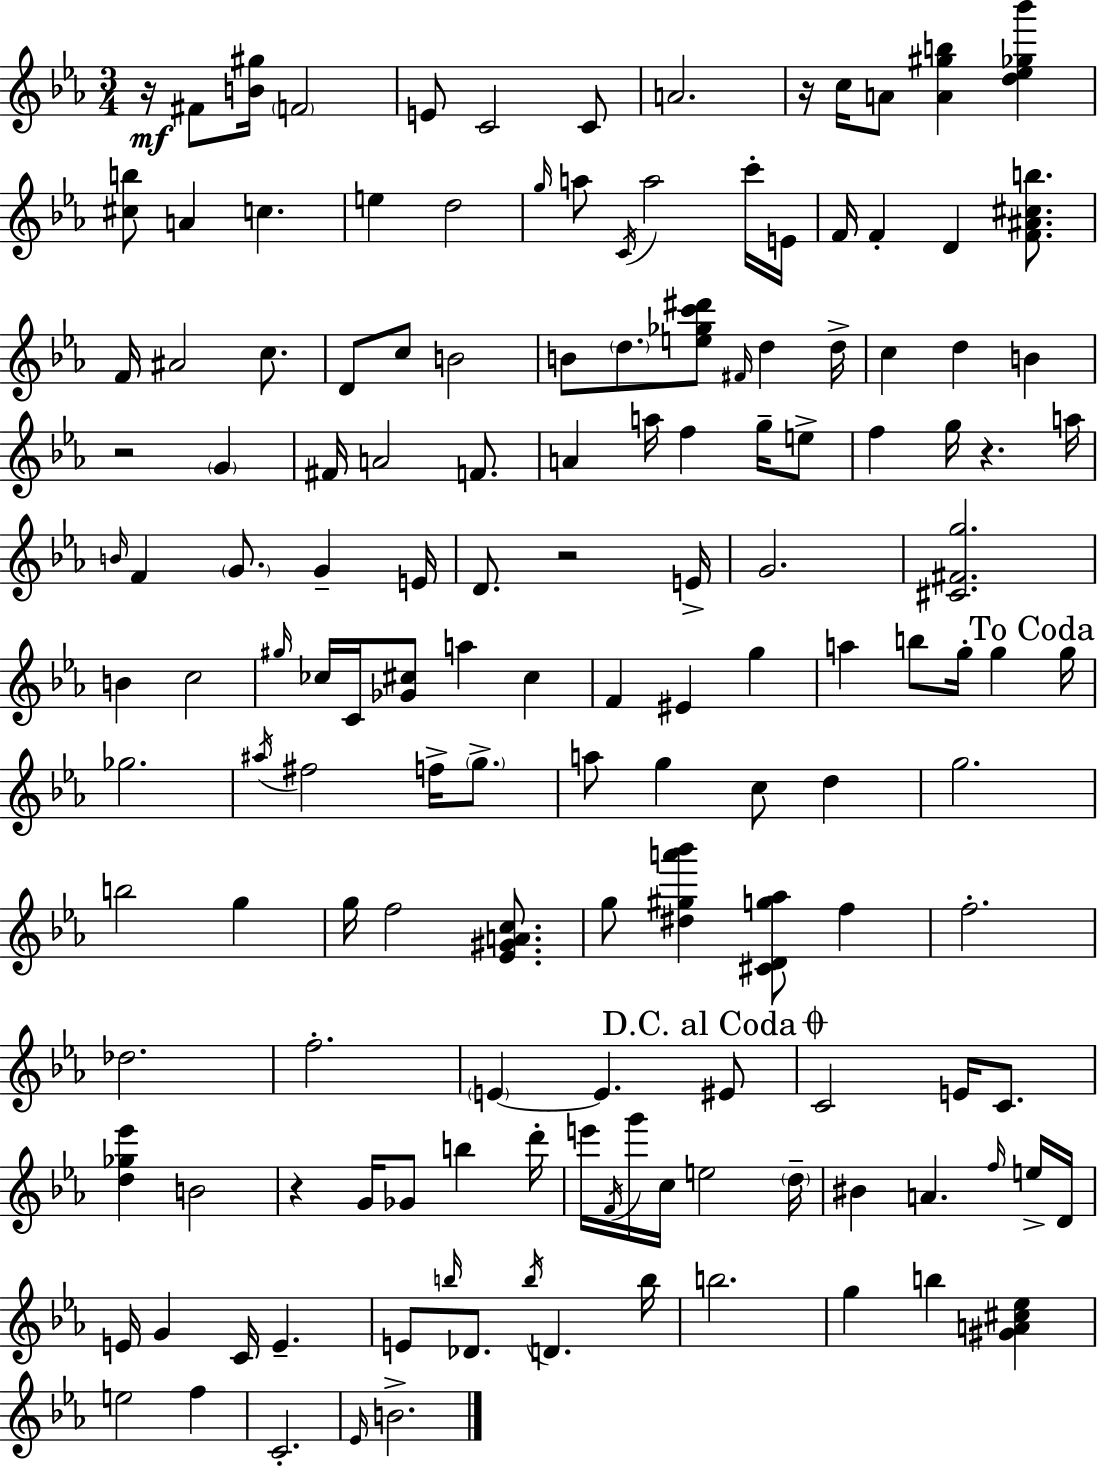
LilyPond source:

{
  \clef treble
  \numericTimeSignature
  \time 3/4
  \key c \minor
  r16\mf fis'8 <b' gis''>16 \parenthesize f'2 | e'8 c'2 c'8 | a'2. | r16 c''16 a'8 <a' gis'' b''>4 <d'' ees'' ges'' bes'''>4 | \break <cis'' b''>8 a'4 c''4. | e''4 d''2 | \grace { g''16 } a''8 \acciaccatura { c'16 } a''2 c'''16-. e'16 | f'16 f'4-. d'4 <f' ais' cis'' b''>8. | \break f'16 ais'2 c''8. | d'8 c''8 b'2 | b'8 \parenthesize d''8. <e'' ges'' c''' dis'''>8 \grace { fis'16 } d''4 d''16-> | c''4 d''4 b'4 | \break r2 \parenthesize g'4 | fis'16 a'2 f'8. | a'4 a''16 f''4 g''16-- e''8-> | f''4 g''16 r4. a''16 | \break \grace { b'16 } f'4 \parenthesize g'8. g'4-- e'16 | d'8. r2 e'16-> | g'2. | <cis' fis' g''>2. | \break b'4 c''2 | \grace { gis''16 } ces''16 c'16 <ges' cis''>8 a''4 cis''4 | f'4 eis'4 g''4 | a''4 b''8 g''16-. g''4 g''16 | \break \once \override Score.RehearsalMark.break-visibility = #begin-of-line-invisible \once \override Score.RehearsalMark.self-alignment-X = #RIGHT \mark "To Coda" ges''2. | \acciaccatura { ais''16 } fis''2 f''16-> \parenthesize g''8.-> | a''8 g''4 c''8 d''4 | g''2. | \break b''2 g''4 | g''16 f''2 <ees' gis' a' c''>8. | g''8 <dis'' gis'' a''' bes'''>4 <cis' d' g'' aes''>8 f''4 | f''2.-. | \break des''2. | f''2.-. | \parenthesize e'4~ e'4. eis'8 | \once \override Score.RehearsalMark.break-visibility = #begin-of-line-invisible \once \override Score.RehearsalMark.self-alignment-X = #RIGHT \mark "D.C. al Coda" <>^\markup { \musicglyph "scripts.coda" } c'2 e'16 c'8. | \break <d'' ges'' ees'''>4 b'2 | r4 g'16 ges'8 b''4 d'''16-. | e'''16 \acciaccatura { f'16 } g'''16 c''16 e''2 \parenthesize d''16-- | bis'4 a'4. \grace { f''16 } e''16-> d'16 | \break e'16 g'4 c'16 e'4.-- | e'8 \grace { b''16 } des'8. \acciaccatura { b''16 } d'4. b''16 | b''2. | g''4 b''4 <gis' a' cis'' ees''>4 | \break e''2 f''4 | c'2.-. | \grace { ees'16 } b'2.-> | \bar "|."
}